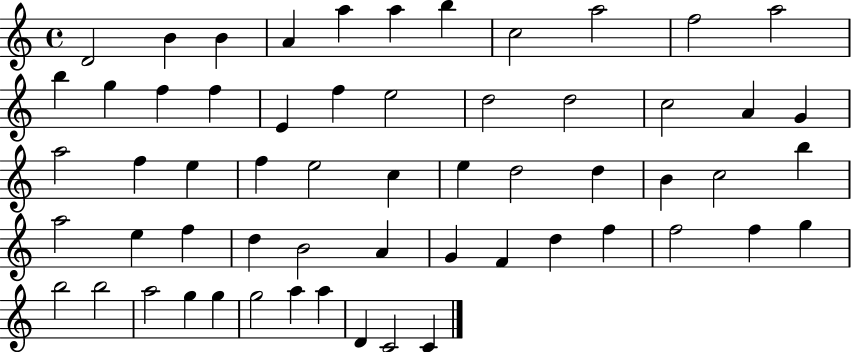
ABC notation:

X:1
T:
M:C
L:1/8
K:C
D4 B2 B2 | A2 a2 a2 b2 | c4 a4 | f4 a4 |
b2 g2 f2 f2 | E2 f2 e4 | d4 d4 | c4 A2 G2 |
a4 f2 e2 | f2 e4 c2 | e2 d4 d2 | B2 c4 b2 |
a4 e2 f2 | d2 B4 A2 | G2 F2 d2 f2 | f4 f2 g2 |
b4 b4 | a4 g2 g2 | g4 a2 a2 | D2 C4 C2 |]